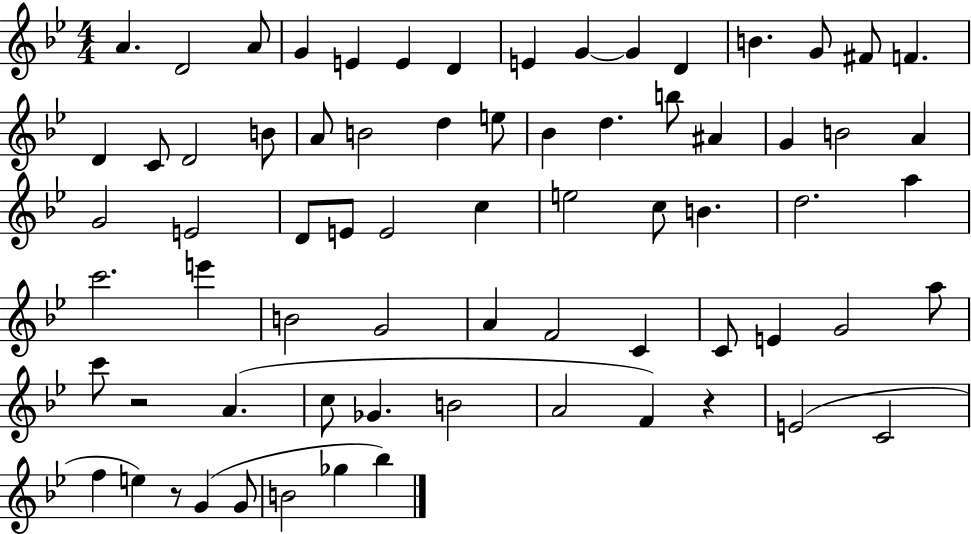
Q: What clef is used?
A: treble